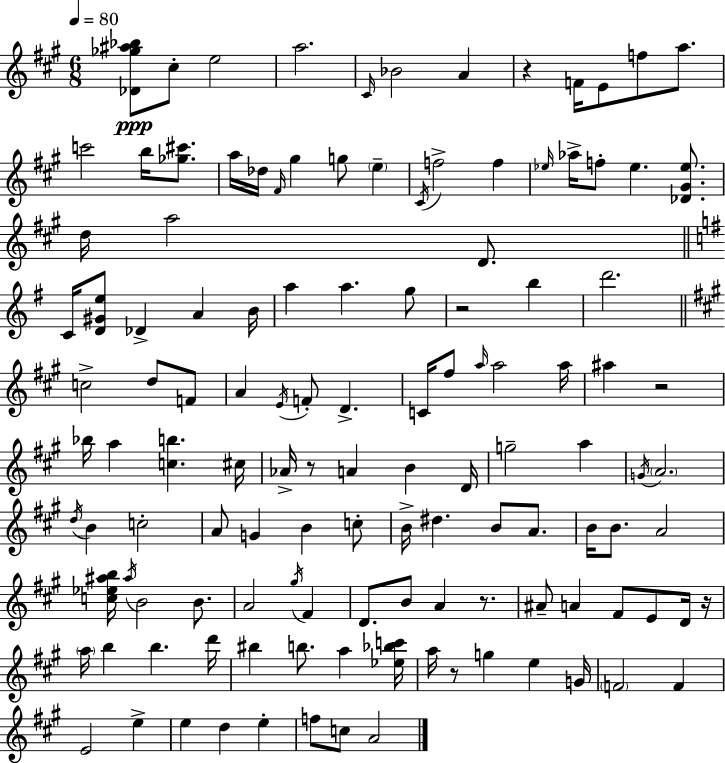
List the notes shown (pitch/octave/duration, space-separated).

[Db4,Gb5,A#5,Bb5]/e C#5/e E5/h A5/h. {C#4/s} Bb4/h A4/q R/q F4/s E4/e F5/e A5/e. C6/h B5/s [Gb5,C#6]/e. A5/s Db5/s {F#4/s} G#5/q G5/e E5/q {C#4/s} F5/h F5/q {Eb5/s} Ab5/s F5/e Eb5/q. [Db4,G#4,Eb5]/e. D5/s A5/h D4/e. C4/s [D4,G#4,E5]/e Db4/q A4/q B4/s A5/q A5/q. G5/e R/h B5/q D6/h. C5/h D5/e F4/e A4/q {E4/s} F4/e D4/q. C4/s F#5/e {A5/s} A5/h A5/s A#5/q R/h Bb5/s A5/q [C5,B5]/q. C#5/s Ab4/s R/e A4/q B4/q D4/s G5/h A5/q {G4/s} A4/h. {D5/s} B4/q C5/h A4/e G4/q B4/q C5/e B4/s D#5/q. B4/e A4/e. B4/s B4/e. A4/h [C5,Eb5,A#5,B5]/s {A#5/s} B4/h B4/e. A4/h {G#5/s} F#4/q D4/e. B4/e A4/q R/e. A#4/e A4/q F#4/e E4/e D4/s R/s A5/s B5/q B5/q. D6/s B#5/q B5/e. A5/q [Eb5,Bb5,C6]/s A5/s R/e G5/q E5/q G4/s F4/h F4/q E4/h E5/q E5/q D5/q E5/q F5/e C5/e A4/h